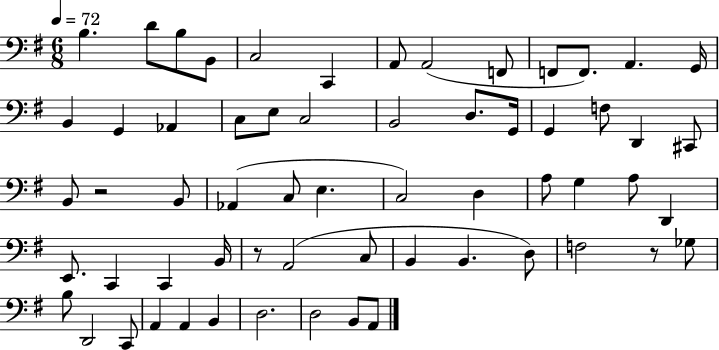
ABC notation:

X:1
T:
M:6/8
L:1/8
Q:1/4=72
K:G clef=bass
B,3 D B, B,, | C,4 C,,2 | A,, (A,,4 =F,, | =F,, =F,,3/2) A,,3 G,,/2 |
B,,2 G,,2 _A,,2 | C, E, C,4 | B,,4 D,3/2 G,,/2 | G,,2 =F, D,,2 ^C,, |
B,, z4 B,, | (_A,,2 C, E,3 | C,4) D,2 | A, G,2 A, D,,2 |
E,,3/2 C,,2 C,,2 B,,/2 | z (A,,4 C, | B,,2 B,,3 D,) | =F,4 z _G, |
B, D,,4 C,, | A,,2 A,,2 B,,2 | D,6 | D,4 B,, A,, |]